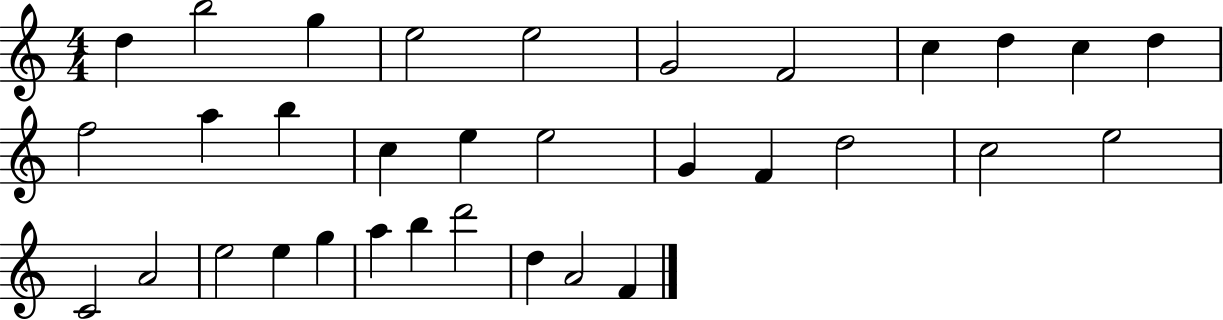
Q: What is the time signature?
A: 4/4